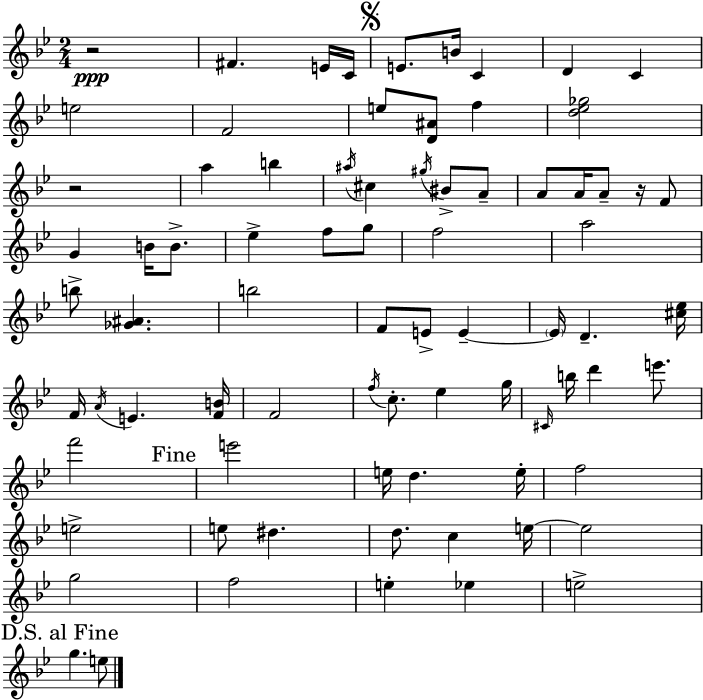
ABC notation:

X:1
T:
M:2/4
L:1/8
K:Gm
!ppp!z4 | ^F3 =E/2 C/2 !segno!| =E3/2 =B/2 C2 | D2 C2 |
=e4 | F4 | =e [D^A] f2 | [de_g]4 |
z4 | a2 =b2 | {/^a/2} ^c2 {/^g/2} !accent!^B !tenuto!=A | A A/2 !tenuto!A z/2 F |
G2 =B/2 !accent!=B3/2 | !accent!e2 f g | f4 | a4 |
!accent!=b [_G^A]3 | =b4 | F !accent!=E !tenuto!=E2- | =E/2 !tenuto!D3 [^c_e]/2 |
F/2 {/A/2} =E3 [F=B]/2 | F4 | {/f/2} .c3/2 e2 g/2 | {^C/2} =b/2 d'2 =e'3/2 |
f'4 "^Fine"| =e'4 | =e/2 d3 .=e/2 | f4 |
!accent!=e4 | =e ^d3 | d3/2 c2 =e/2- | =e4 |
g4 | f4 | .=e2 _e2 | !accent!=e4 |
g3 =e "^D.S. al Fine"|]